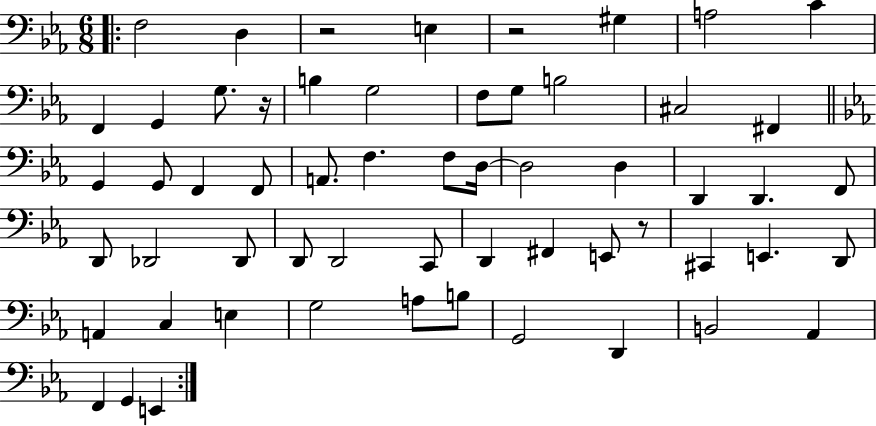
X:1
T:
M:6/8
L:1/8
K:Eb clef=bass
|: F,4 D,2 | z4 =E,2 | z4 ^G,2 | =A,4 C2 |
F,,2 G,,2 G,3/2 z/2 | =B,2 G,4 | F, G, =B,4 | ^C,4 ^F,,2 ||
K:Eb clef=bass
G,,2 G,, F,,2 F,, | =A,,3/2 F,3 F, D,/2- | D,4 D,2 | D,,2 D,,3 F,, |
D,, _D,,4 _D,, | D,, D,,4 C,, | D,,2 ^F,,2 =E,, z | ^C,,2 =E,,3 D,, |
=A,,2 C,2 =E,2 | G,4 =A, =B, | G,,4 D,,2 | =B,,4 A,,2 |
F,,2 G,,2 =E,,2 :|